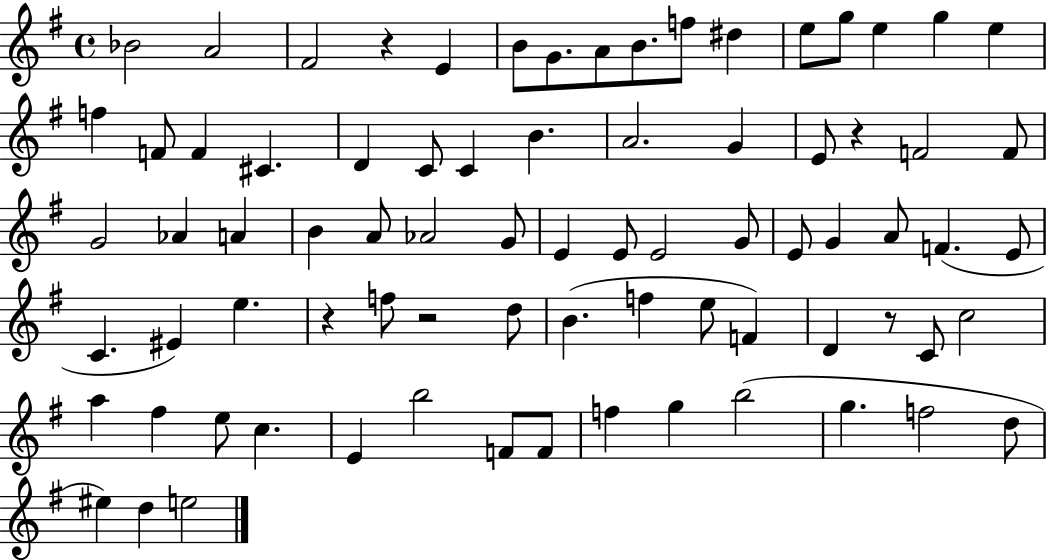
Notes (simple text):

Bb4/h A4/h F#4/h R/q E4/q B4/e G4/e. A4/e B4/e. F5/e D#5/q E5/e G5/e E5/q G5/q E5/q F5/q F4/e F4/q C#4/q. D4/q C4/e C4/q B4/q. A4/h. G4/q E4/e R/q F4/h F4/e G4/h Ab4/q A4/q B4/q A4/e Ab4/h G4/e E4/q E4/e E4/h G4/e E4/e G4/q A4/e F4/q. E4/e C4/q. E#4/q E5/q. R/q F5/e R/h D5/e B4/q. F5/q E5/e F4/q D4/q R/e C4/e C5/h A5/q F#5/q E5/e C5/q. E4/q B5/h F4/e F4/e F5/q G5/q B5/h G5/q. F5/h D5/e E#5/q D5/q E5/h